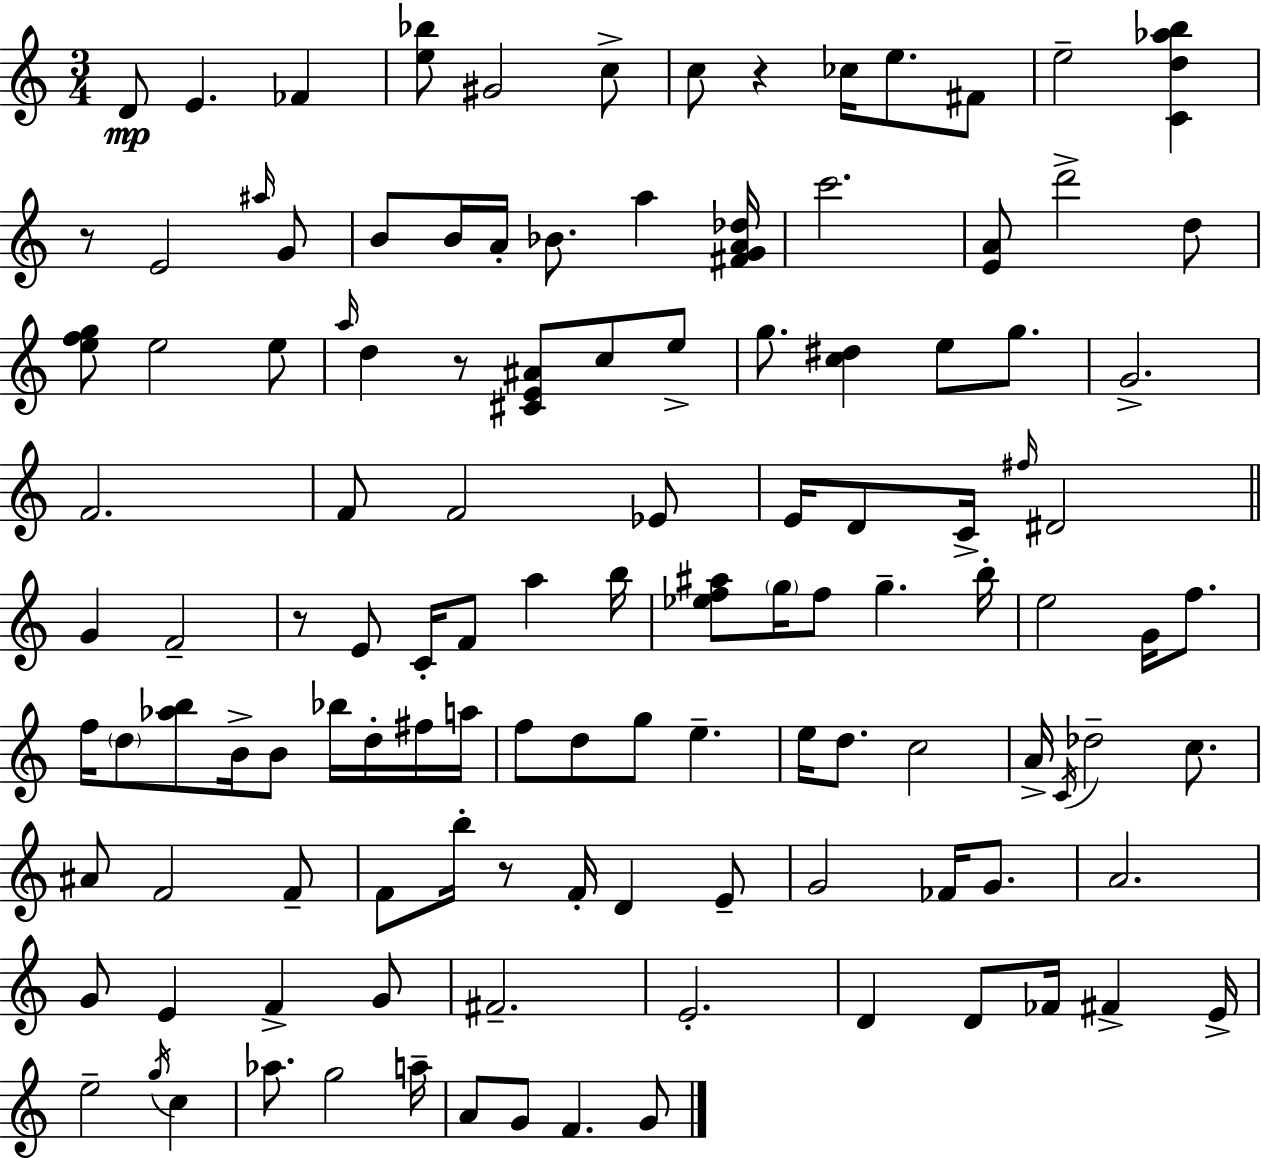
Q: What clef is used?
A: treble